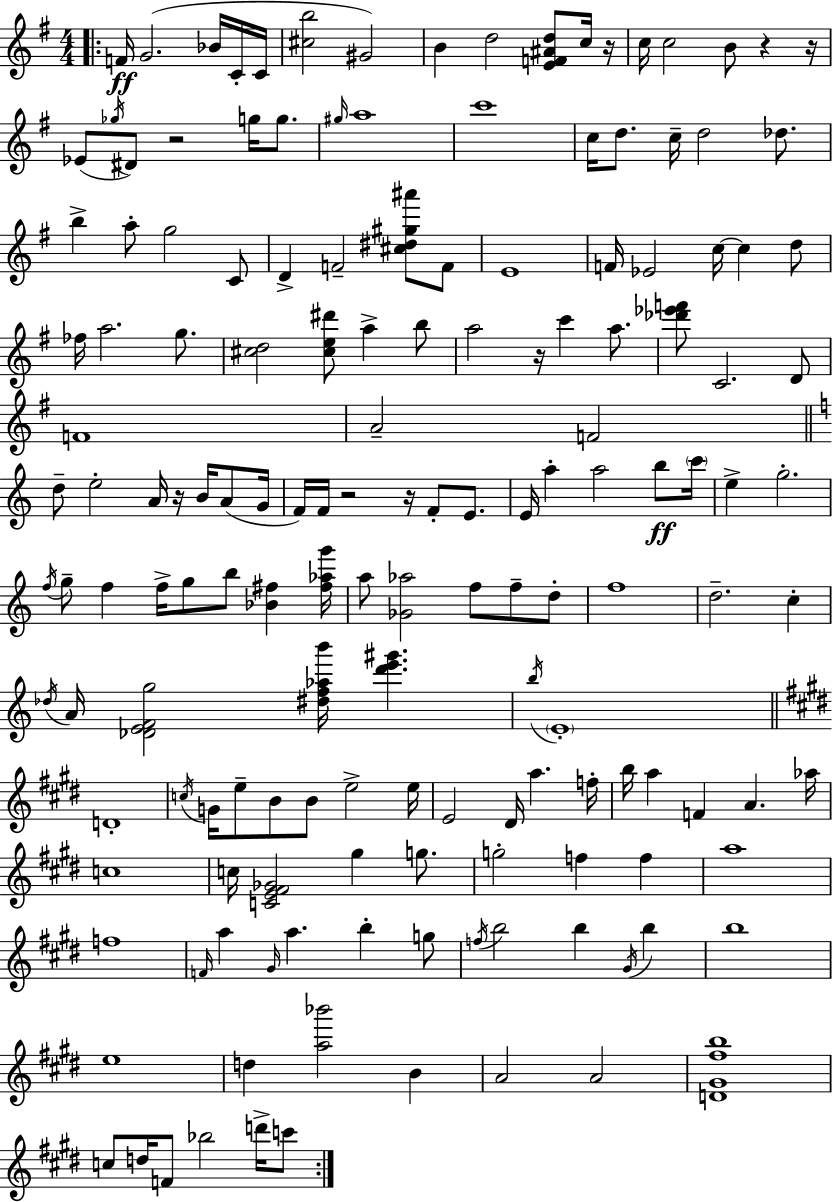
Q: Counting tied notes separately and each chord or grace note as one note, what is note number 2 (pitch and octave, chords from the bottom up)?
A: G4